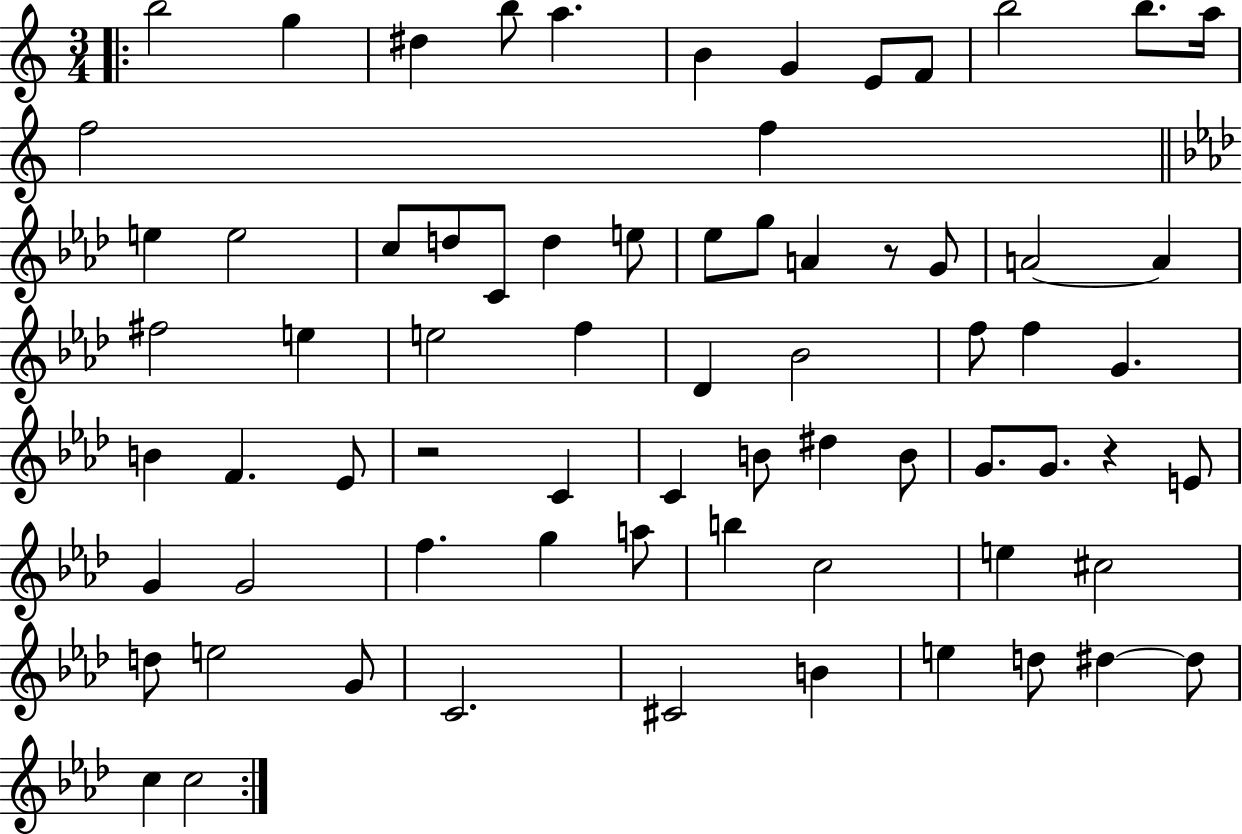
B5/h G5/q D#5/q B5/e A5/q. B4/q G4/q E4/e F4/e B5/h B5/e. A5/s F5/h F5/q E5/q E5/h C5/e D5/e C4/e D5/q E5/e Eb5/e G5/e A4/q R/e G4/e A4/h A4/q F#5/h E5/q E5/h F5/q Db4/q Bb4/h F5/e F5/q G4/q. B4/q F4/q. Eb4/e R/h C4/q C4/q B4/e D#5/q B4/e G4/e. G4/e. R/q E4/e G4/q G4/h F5/q. G5/q A5/e B5/q C5/h E5/q C#5/h D5/e E5/h G4/e C4/h. C#4/h B4/q E5/q D5/e D#5/q D#5/e C5/q C5/h